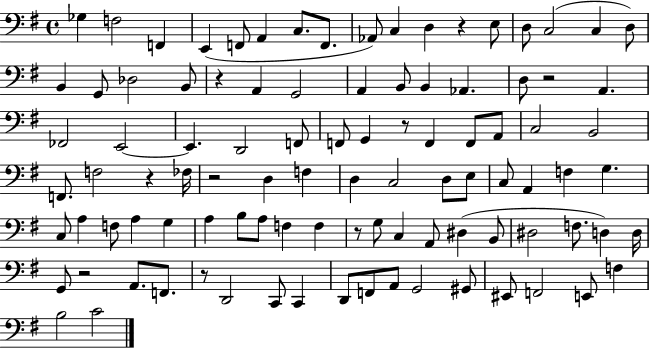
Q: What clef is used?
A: bass